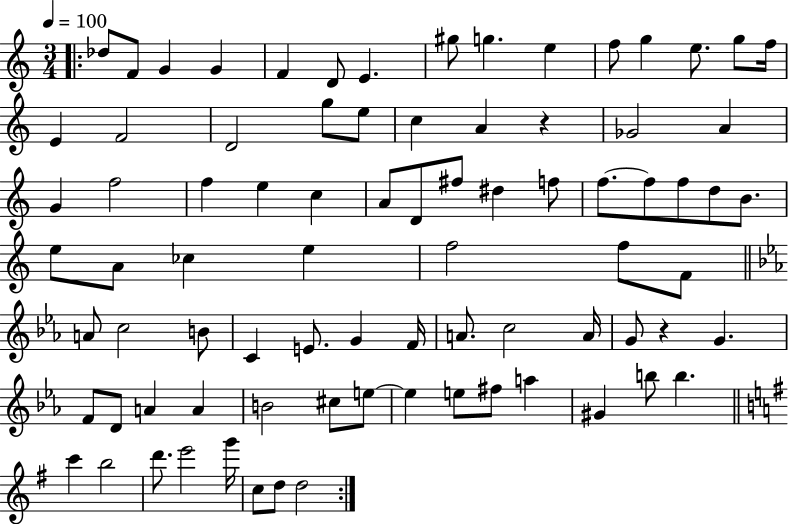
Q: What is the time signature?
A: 3/4